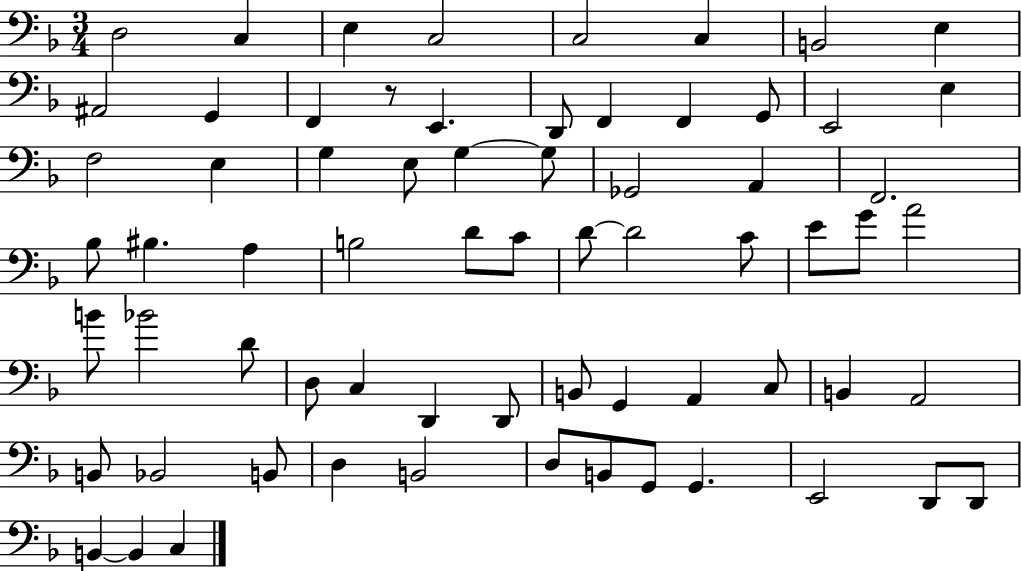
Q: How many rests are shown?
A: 1